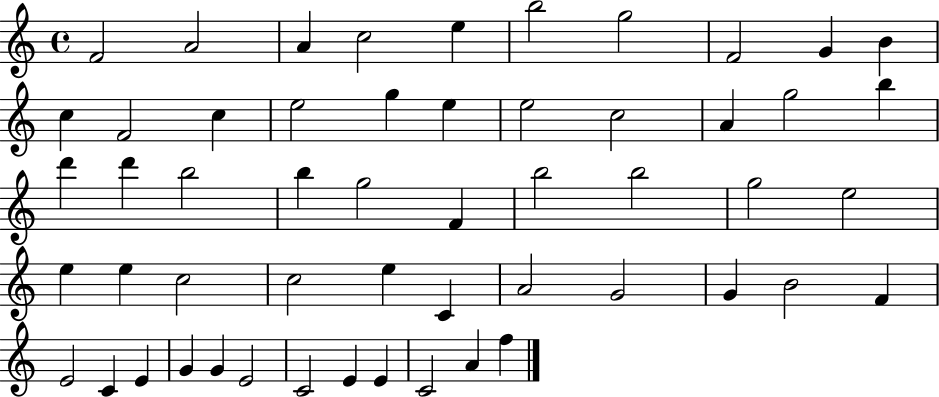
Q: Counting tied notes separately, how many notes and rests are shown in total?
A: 54